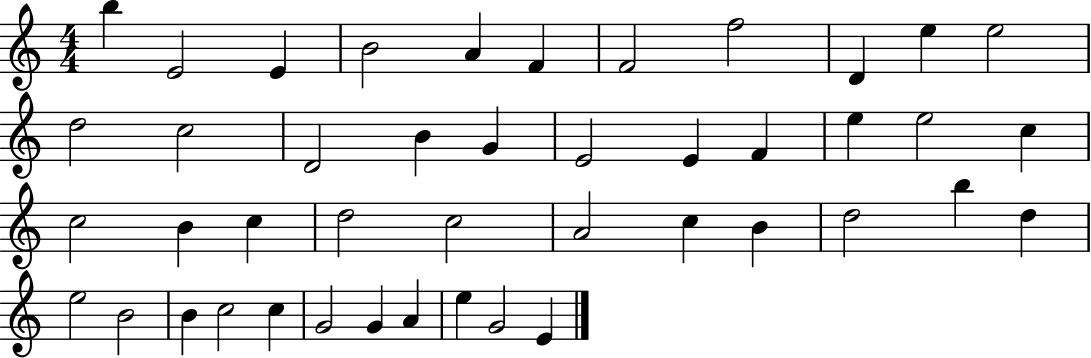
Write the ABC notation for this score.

X:1
T:
M:4/4
L:1/8
K:C
b2 E4 E2 | B4 A2 F2 | F4 f4 | D2 e2 e4 |
d4 c4 | D4 B2 G2 | E4 E2 F2 | e2 e4 c2 |
c4 B2 c2 | d4 c4 | A4 c2 B2 | d4 b2 d2 |
e4 B4 | B2 c4 c2 | G4 G2 A2 | e2 G4 E2 |]